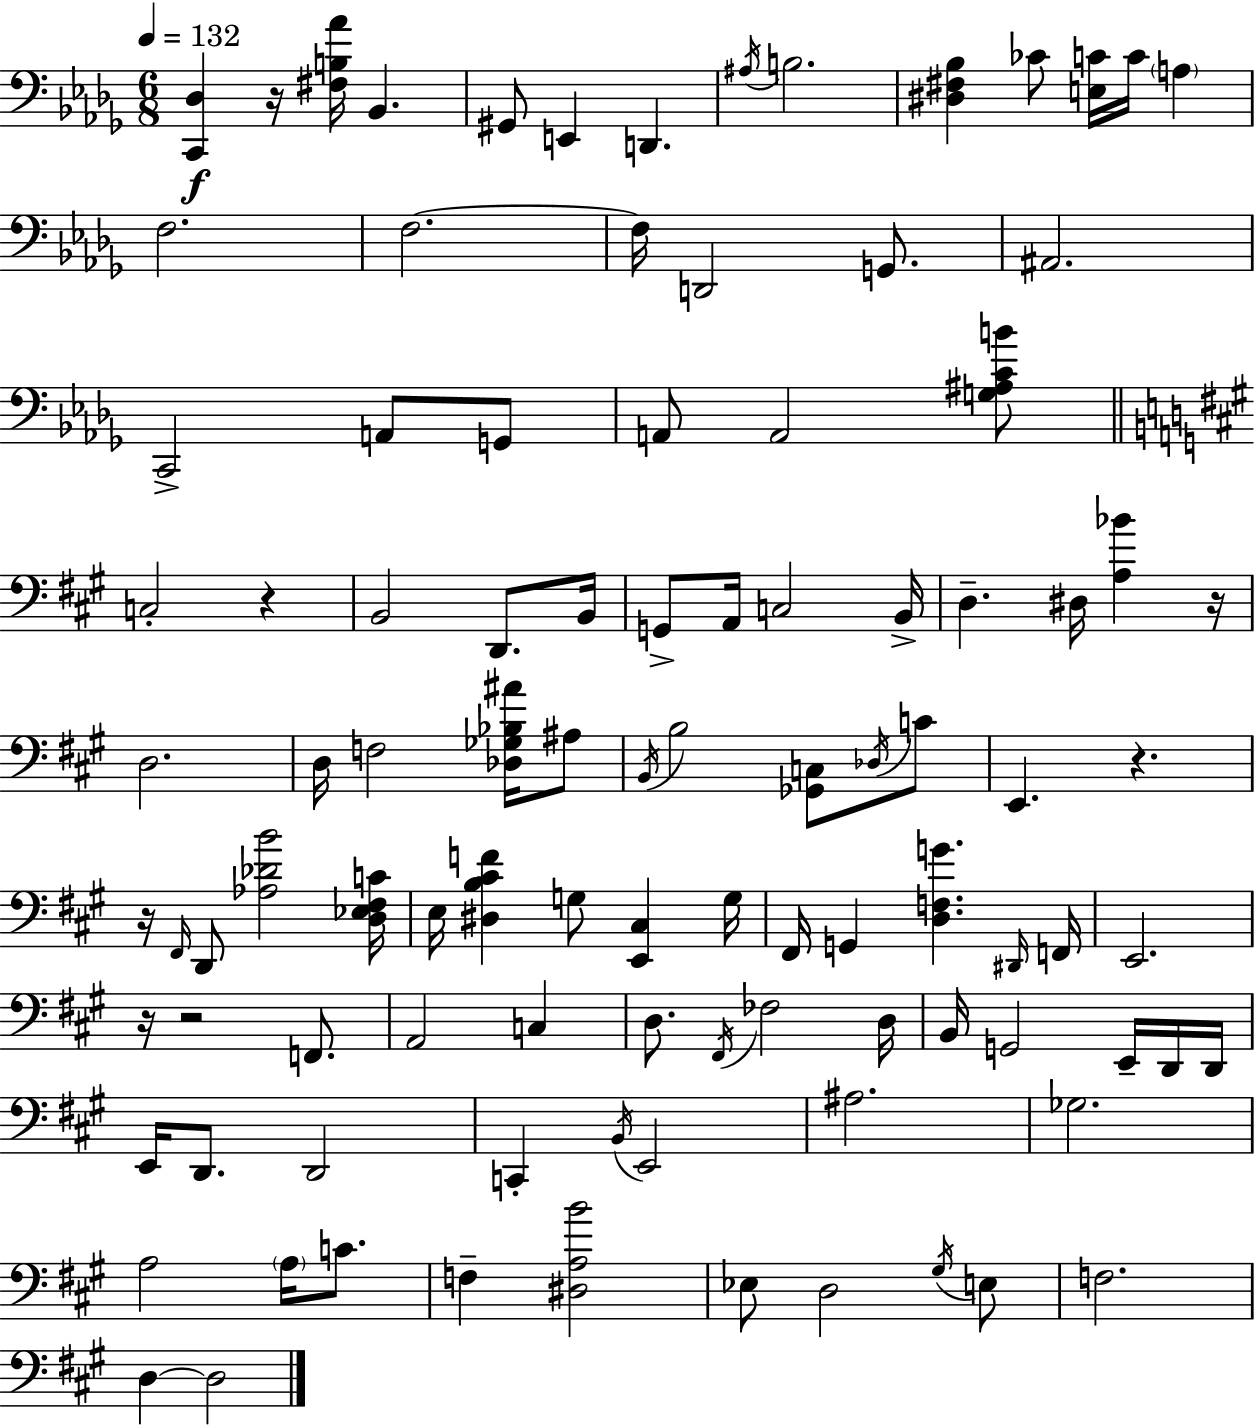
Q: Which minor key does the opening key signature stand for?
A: Bb minor